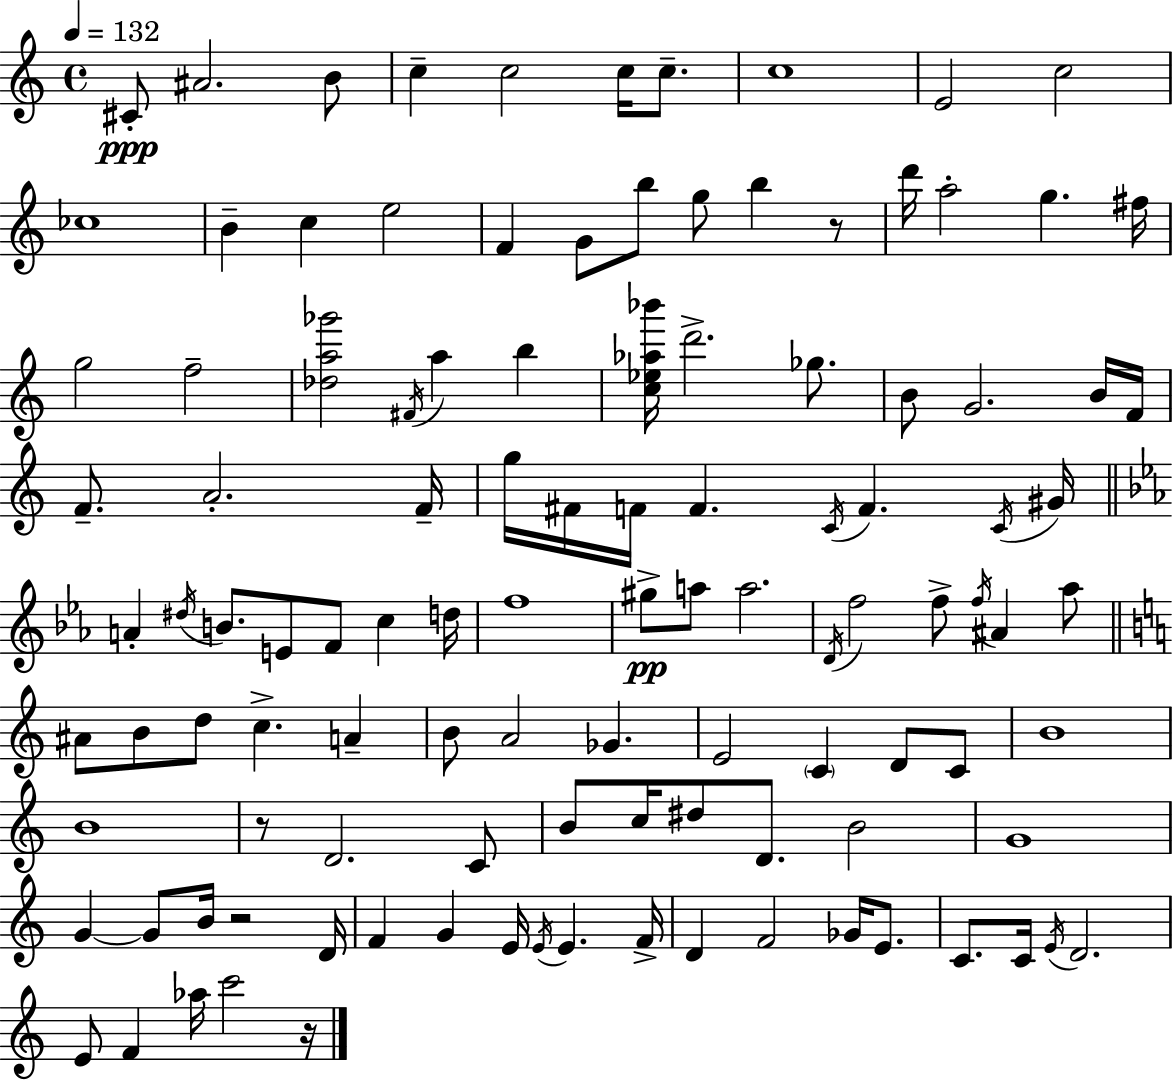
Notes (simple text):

C#4/e A#4/h. B4/e C5/q C5/h C5/s C5/e. C5/w E4/h C5/h Cb5/w B4/q C5/q E5/h F4/q G4/e B5/e G5/e B5/q R/e D6/s A5/h G5/q. F#5/s G5/h F5/h [Db5,A5,Gb6]/h {F#4/s} A5/q B5/q [C5,Eb5,Ab5,Bb6]/s D6/h. Gb5/e. B4/e G4/h. B4/s F4/s F4/e. A4/h. F4/s G5/s F#4/s F4/s F4/q. {C4/s} F4/q. {C4/s} G#4/s A4/q {D#5/s} B4/e. E4/e F4/e C5/q D5/s F5/w G#5/e A5/e A5/h. {D4/s} F5/h F5/e {F5/s} A#4/q Ab5/e A#4/e B4/e D5/e C5/q. A4/q B4/e A4/h Gb4/q. E4/h C4/q D4/e C4/e B4/w B4/w R/e D4/h. C4/e B4/e C5/s D#5/e D4/e. B4/h G4/w G4/q G4/e B4/s R/h D4/s F4/q G4/q E4/s {E4/s} E4/q. F4/s D4/q F4/h Gb4/s E4/e. C4/e. C4/s {E4/s} D4/h. E4/e F4/q Ab5/s C6/h R/s